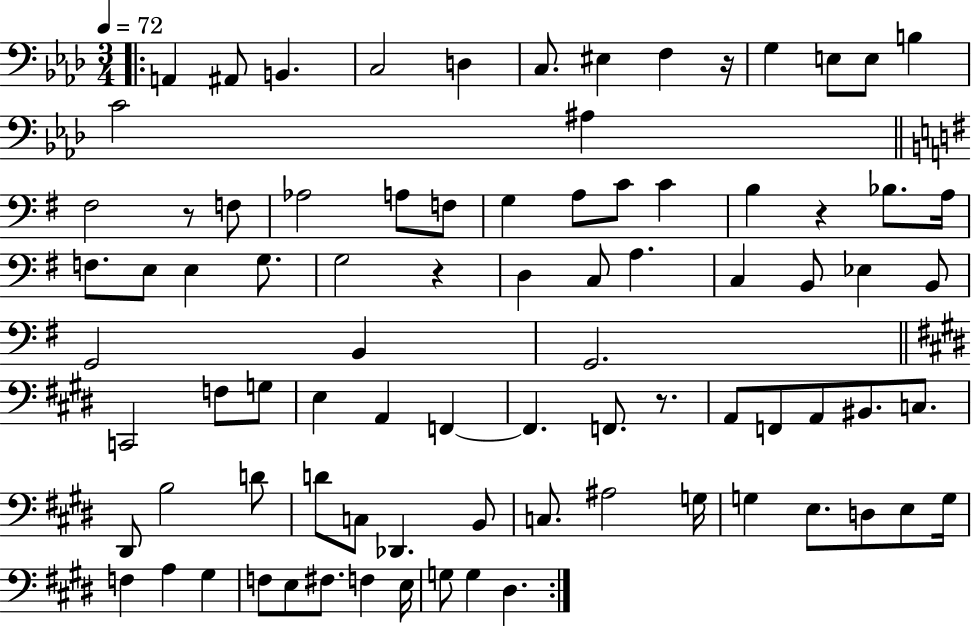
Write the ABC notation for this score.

X:1
T:
M:3/4
L:1/8
Q:1/4=72
K:Ab clef=bass
|: =A,,2 ^A,, =B,,3 | C,4 =D,2 | C,3/2 ^E,2 F,2 z/2 | G,2 =E, =E, =B,2 |
C4 ^A,2 ||
K:G clef=bass
F,4 z =F, | _A,4 =A, =F, | G,2 A, C C2 | B,2 z2 _B,3/2 A,/2 |
=F,3/2 E, E,2 G,3/2 | G,4 z2 | D,2 C, A,3 | C,2 B,, _E,2 B,, |
G,,4 B,,2 | G,,6 ||
K:E clef=bass
=C,,4 =F, =G, | E,2 A,,2 =F,,2- | =F,,3 =F,,3/2 z3/2 | A,, =F,, A,, ^B,,3/2 =C,3/2 |
D,, B,4 =D | =D =C, _D,,3 B,, | =C,3/2 ^A,4 =G,/2 | =G,2 E,3/2 =D, E, =G,/2 |
=F,2 A,2 G,2 | =F, E, ^F,3/2 =F,2 E,/2 | =G, =G,2 D,3 :|